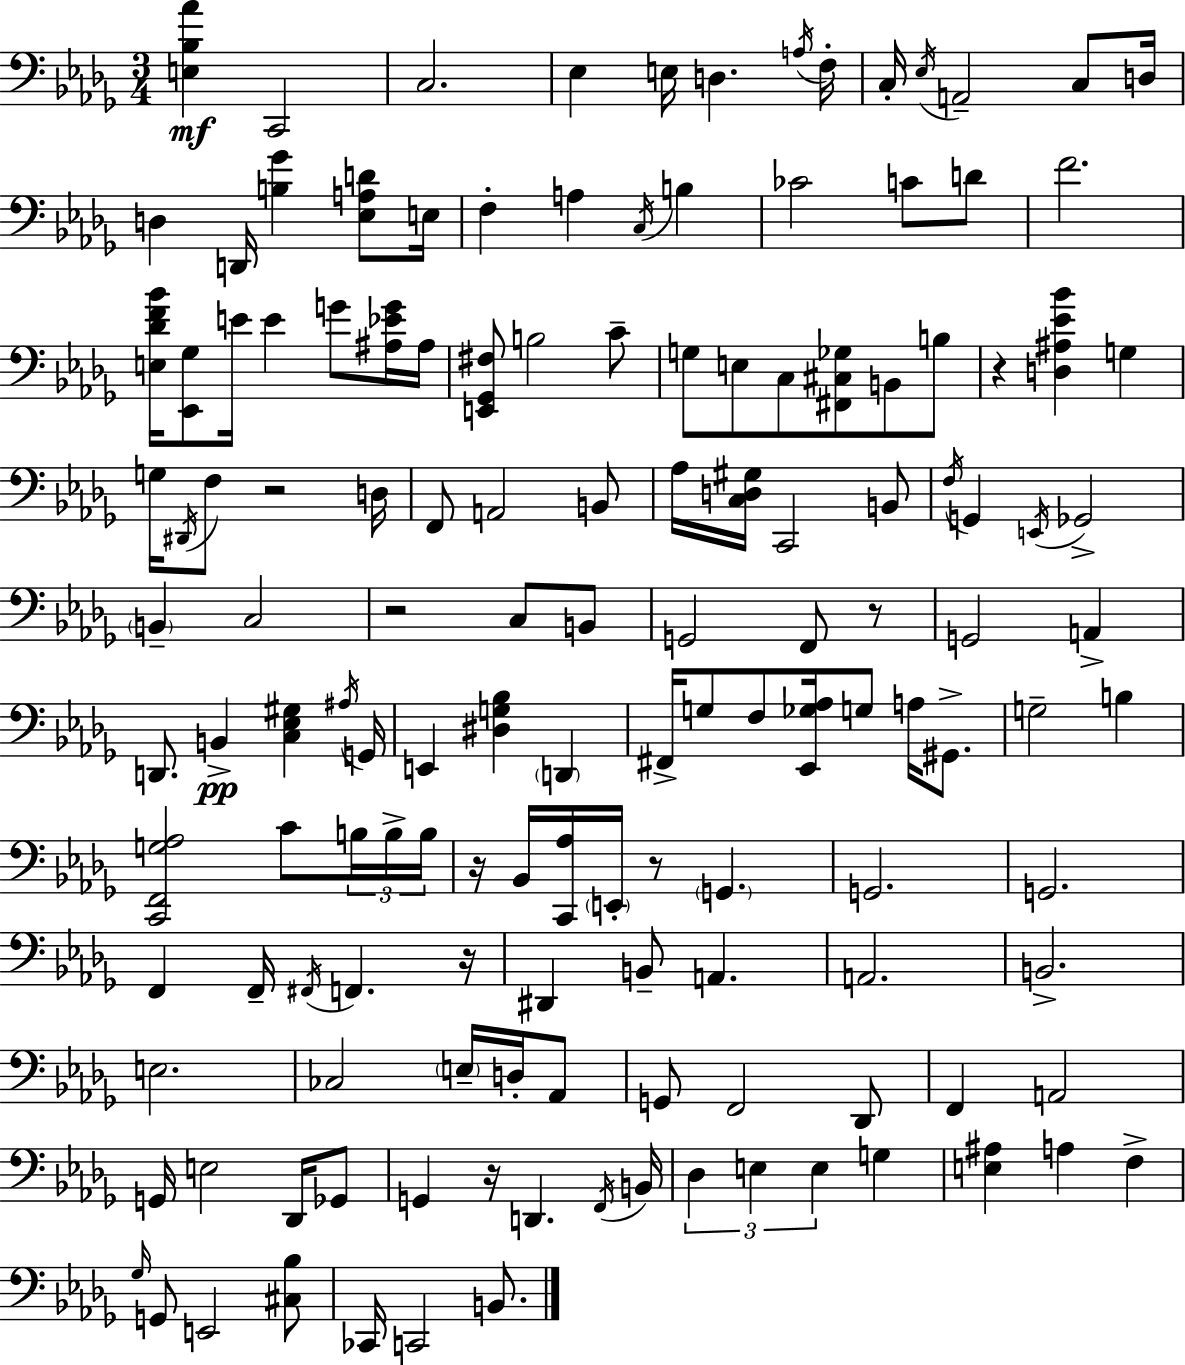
[E3,Bb3,Ab4]/q C2/h C3/h. Eb3/q E3/s D3/q. {A3/s} F3/s C3/s {Eb3/s} A2/h C3/e D3/s D3/q D2/s [B3,Gb4]/q [Eb3,A3,D4]/e E3/s F3/q A3/q {C3/s} B3/q Cb4/h C4/e D4/e F4/h. [E3,Db4,F4,Bb4]/s [Eb2,Gb3]/e E4/s E4/q G4/e [A#3,Eb4,G4]/s A#3/s [E2,Gb2,F#3]/e B3/h C4/e G3/e E3/e C3/e [F#2,C#3,Gb3]/e B2/e B3/e R/q [D3,A#3,Eb4,Bb4]/q G3/q G3/s {D#2/s} F3/e R/h D3/s F2/e A2/h B2/e Ab3/s [C3,D3,G#3]/s C2/h B2/e {F3/s} G2/q {E2/s} Gb2/h B2/q C3/h R/h C3/e B2/e G2/h F2/e R/e G2/h A2/q D2/e. B2/q [C3,Eb3,G#3]/q {A#3/s} G2/s E2/q [D#3,G3,Bb3]/q D2/q F#2/s G3/e F3/e [Eb2,Gb3,Ab3]/s G3/e A3/s G#2/e. G3/h B3/q [C2,F2,G3,Ab3]/h C4/e 3(B3/s B3/s B3/s) R/s Bb2/s [C2,Ab3]/s E2/s R/e G2/q. G2/h. G2/h. F2/q F2/s {F#2/s} F2/q. R/s D#2/q B2/e A2/q. A2/h. B2/h. E3/h. Cb3/h E3/s D3/s Ab2/e G2/e F2/h Db2/e F2/q A2/h G2/s E3/h Db2/s Gb2/e G2/q R/s D2/q. {F2/s} B2/s 3(Db3/q E3/q E3/q) G3/q [E3,A#3]/q A3/q F3/q {Gb3/s} G2/e E2/h [C#3,Bb3]/e Cb2/s C2/h B2/e.